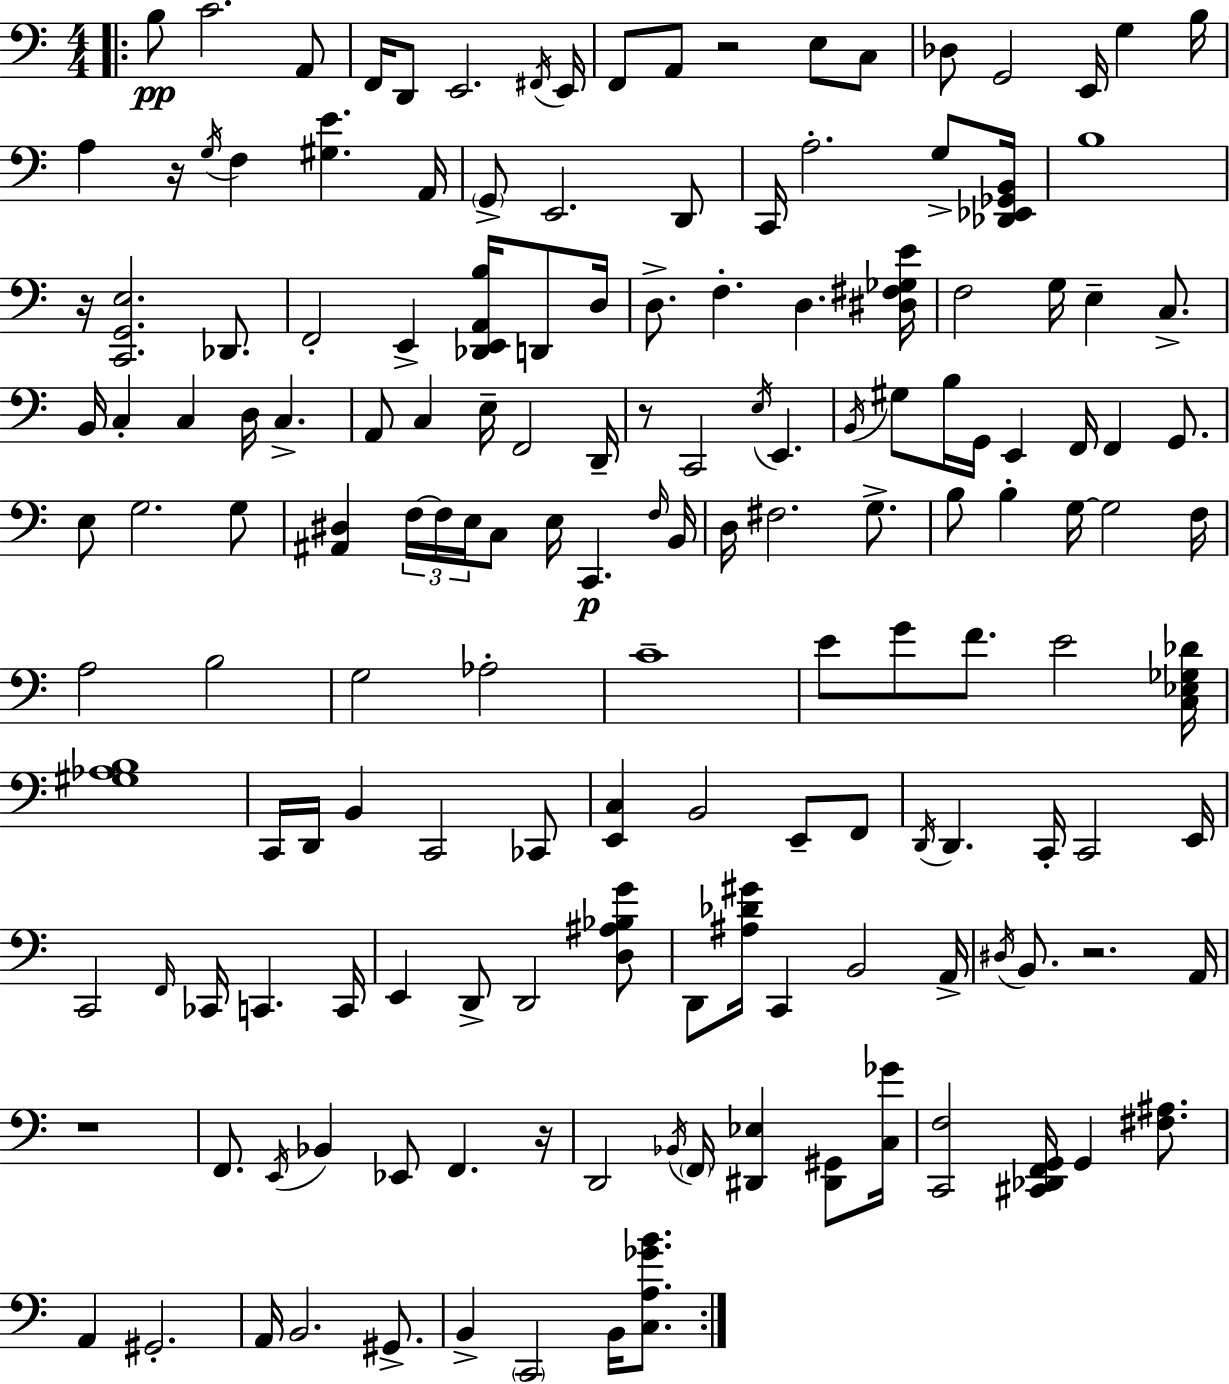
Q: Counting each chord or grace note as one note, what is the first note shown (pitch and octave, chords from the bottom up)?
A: B3